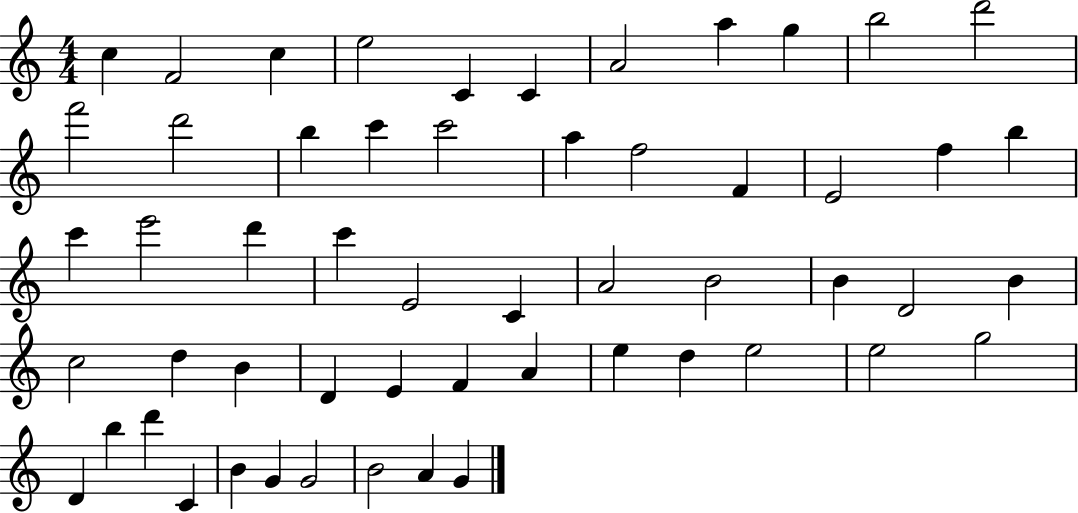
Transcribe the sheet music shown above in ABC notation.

X:1
T:
M:4/4
L:1/8
K:C
c2 F4 c2 | e4 C2 C2 | A4 a2 g2 | b4 d'4 |
f'4 d'4 | b2 c'2 c'4 | a2 f4 F2 | E4 f2 b2 |
c'2 e'4 d'2 | c'2 E4 C2 | A4 B4 | B2 D4 B2 |
c4 d2 B2 | D2 E2 F2 A2 | e2 d2 e4 | e4 g4 |
D2 b2 d'2 C2 | B2 G2 G4 | B4 A2 G2 |]